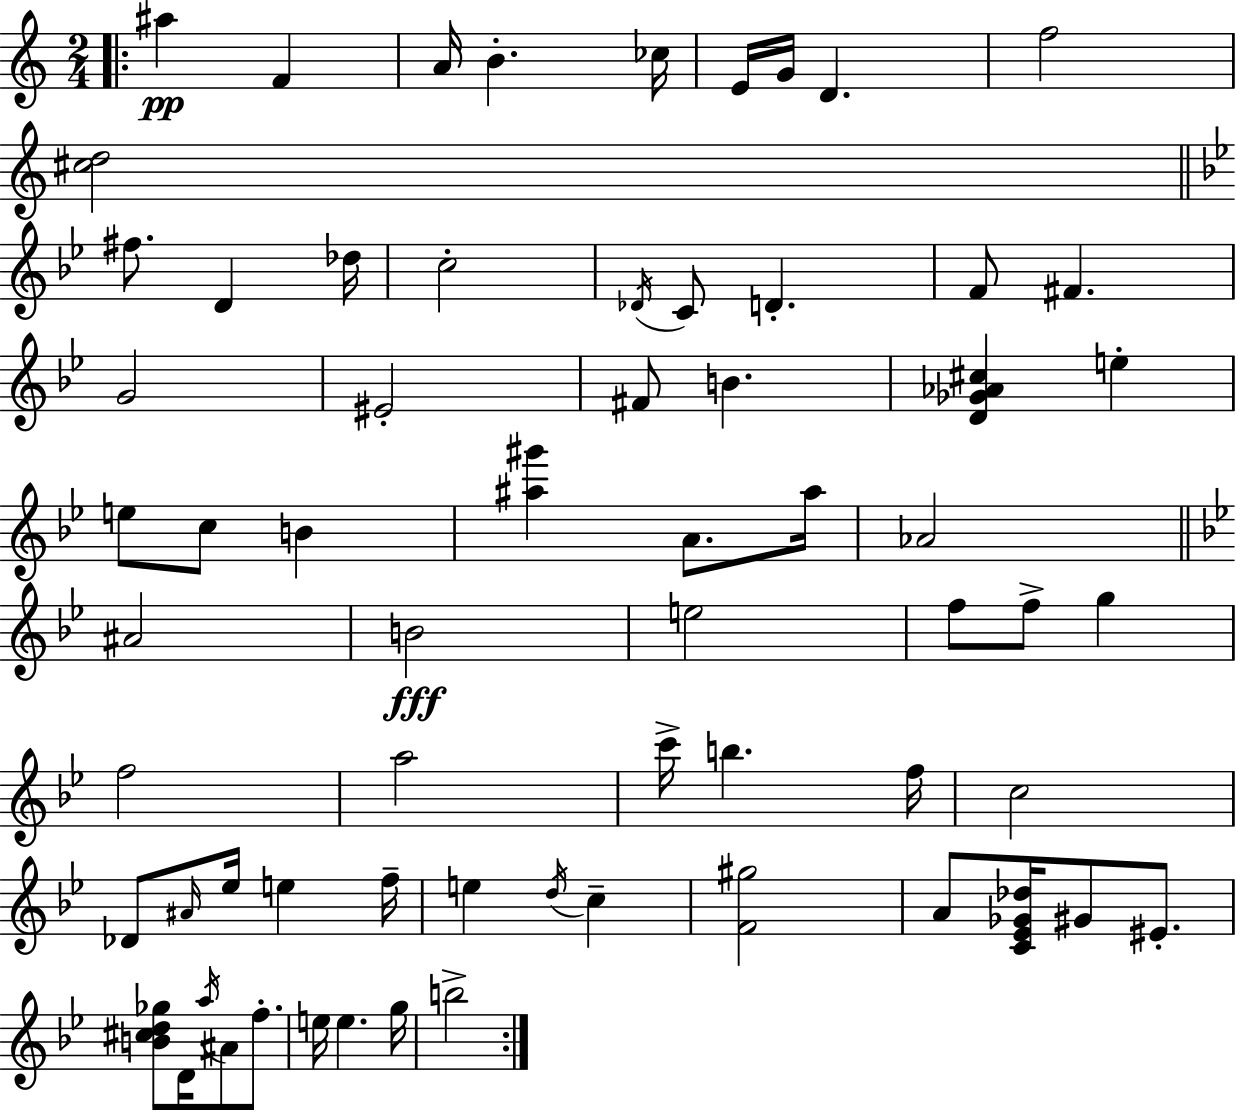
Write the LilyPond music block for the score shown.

{
  \clef treble
  \numericTimeSignature
  \time 2/4
  \key a \minor
  \repeat volta 2 { \bar ".|:" ais''4\pp f'4 | a'16 b'4.-. ces''16 | e'16 g'16 d'4. | f''2 | \break <cis'' d''>2 | \bar "||" \break \key bes \major fis''8. d'4 des''16 | c''2-. | \acciaccatura { des'16 } c'8 d'4.-. | f'8 fis'4. | \break g'2 | eis'2-. | fis'8 b'4. | <d' ges' aes' cis''>4 e''4-. | \break e''8 c''8 b'4 | <ais'' gis'''>4 a'8. ais''16 | aes'2 | \bar "||" \break \key bes \major ais'2 | b'2\fff | e''2 | f''8 f''8-> g''4 | \break f''2 | a''2 | c'''16-> b''4. f''16 | c''2 | \break des'8 \grace { ais'16 } ees''16 e''4 f''16-- | e''4 \acciaccatura { d''16 } c''4-- | <f' gis''>2 | a'8 <c' ees' ges' des''>16 gis'8 eis'8.-. | \break <b' cis'' d'' ges''>8 d'16 \acciaccatura { a''16 } ais'8 f''8.-. | e''16 e''4. g''16 | b''2-> | }
}